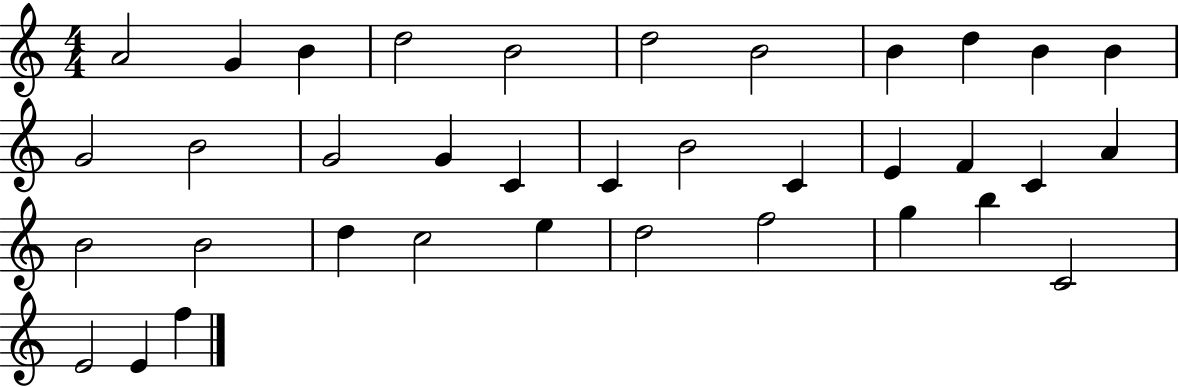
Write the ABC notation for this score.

X:1
T:
M:4/4
L:1/8
K:C
A4 G2 B2 | d4 B4 | d4 B4 | B2 d2 B2 B2 |
G4 B4 | G4 G2 C2 | C2 B4 C2 | E2 F2 C2 A2 |
B4 B4 | d2 c4 e2 | d4 f4 | g2 b2 C4 |
E4 E2 f2 |]